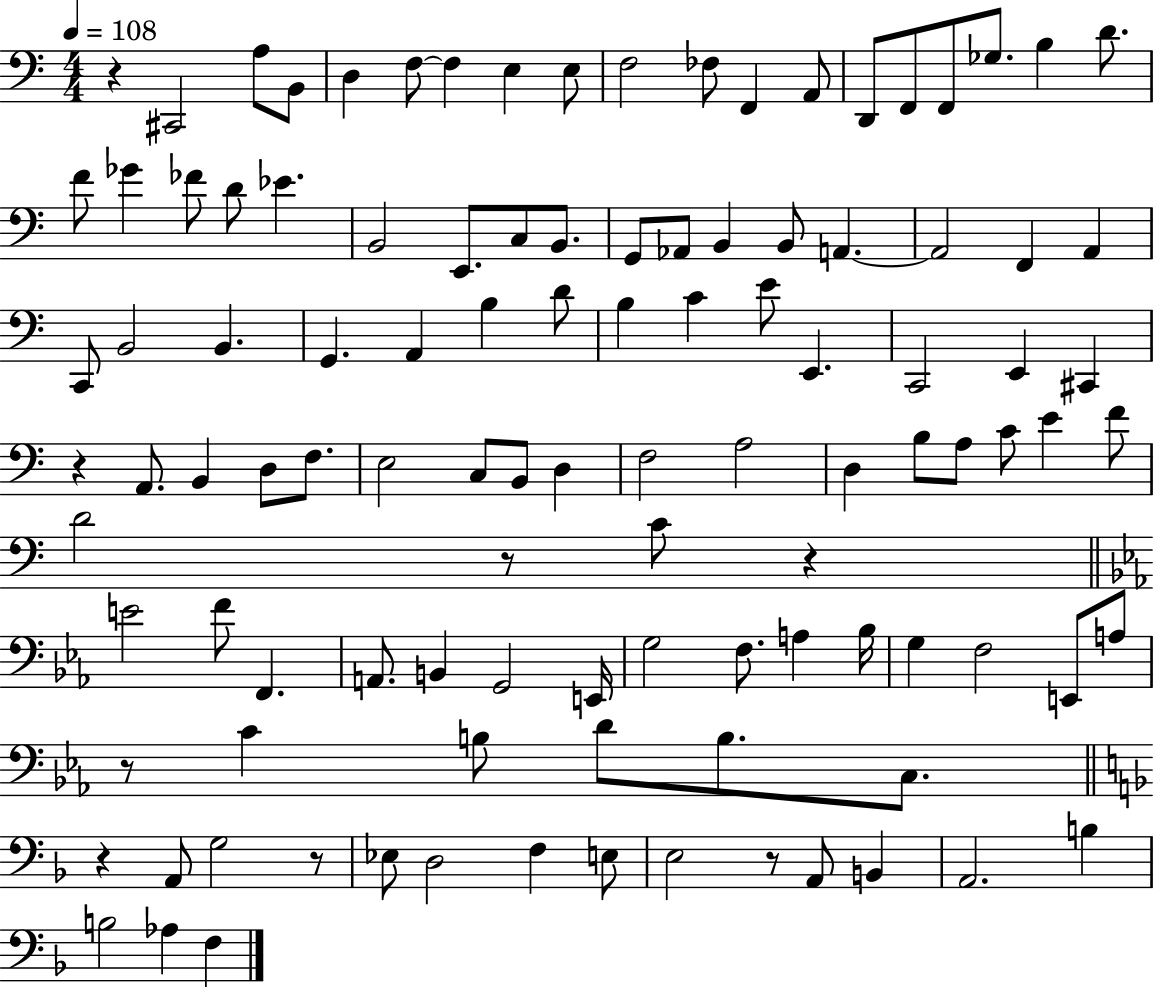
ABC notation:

X:1
T:
M:4/4
L:1/8
Q:1/4=108
K:C clef=bass
z2 ^C,,4 A, B,, | D,2 F,- F,2 E,2 E, | F,4 _F, =F,,2 A,, | D,, F,, F,, _G,3/2 B,2 D3/2 |
F _G2 _F D _E3 | B,,4 E,,3/2 C, B,,3/2 | G,, _A,, B,,2 B,, =A,,3- | A,,4 F,,2 A,,2 |
C,, B,,4 B,,3 | G,,3 A,,2 B,2 D | B,2 C2 E E,,3 | C,,4 E,,2 ^C,,2 |
z2 A,,3/2 B,,2 D, F,3/2 | E,4 C, B,, D,2 | F,4 A,4 | D,2 B, A, C E2 F |
D4 z C z2 ||
K:Eb clef=bass
=E4 F F,,3 | =A,,3/2 =B,,2 G,,4 =E,,/2 | G,4 F,3/2 =A,2 B,/2 | G,2 F,4 =E,, =A, |
z C2 =B, D =B,3/2 C,3/2 ||
K:Dm clef=bass
z2 A,, G,4 z | _E, D,4 F,2 =E, | E,4 z A,, =B,,2 | A,,6 =B,2 |
=B,4 _A,2 F,2 |]